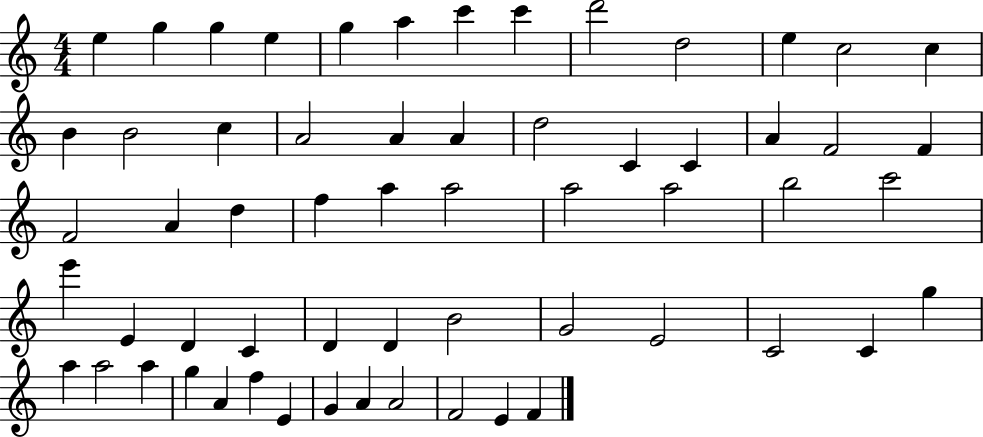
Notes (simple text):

E5/q G5/q G5/q E5/q G5/q A5/q C6/q C6/q D6/h D5/h E5/q C5/h C5/q B4/q B4/h C5/q A4/h A4/q A4/q D5/h C4/q C4/q A4/q F4/h F4/q F4/h A4/q D5/q F5/q A5/q A5/h A5/h A5/h B5/h C6/h E6/q E4/q D4/q C4/q D4/q D4/q B4/h G4/h E4/h C4/h C4/q G5/q A5/q A5/h A5/q G5/q A4/q F5/q E4/q G4/q A4/q A4/h F4/h E4/q F4/q